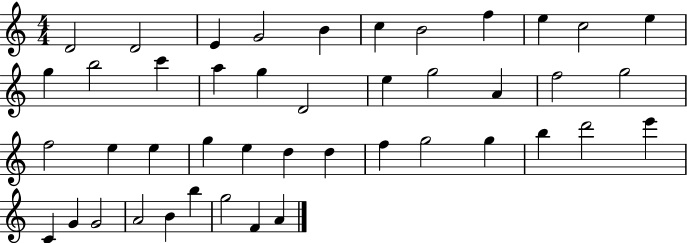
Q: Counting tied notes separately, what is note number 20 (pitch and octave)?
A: A4